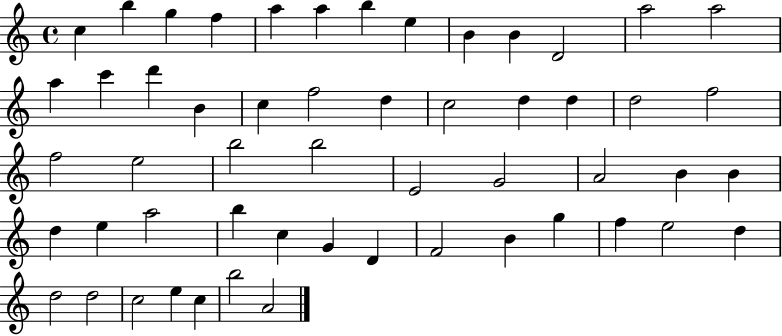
C5/q B5/q G5/q F5/q A5/q A5/q B5/q E5/q B4/q B4/q D4/h A5/h A5/h A5/q C6/q D6/q B4/q C5/q F5/h D5/q C5/h D5/q D5/q D5/h F5/h F5/h E5/h B5/h B5/h E4/h G4/h A4/h B4/q B4/q D5/q E5/q A5/h B5/q C5/q G4/q D4/q F4/h B4/q G5/q F5/q E5/h D5/q D5/h D5/h C5/h E5/q C5/q B5/h A4/h